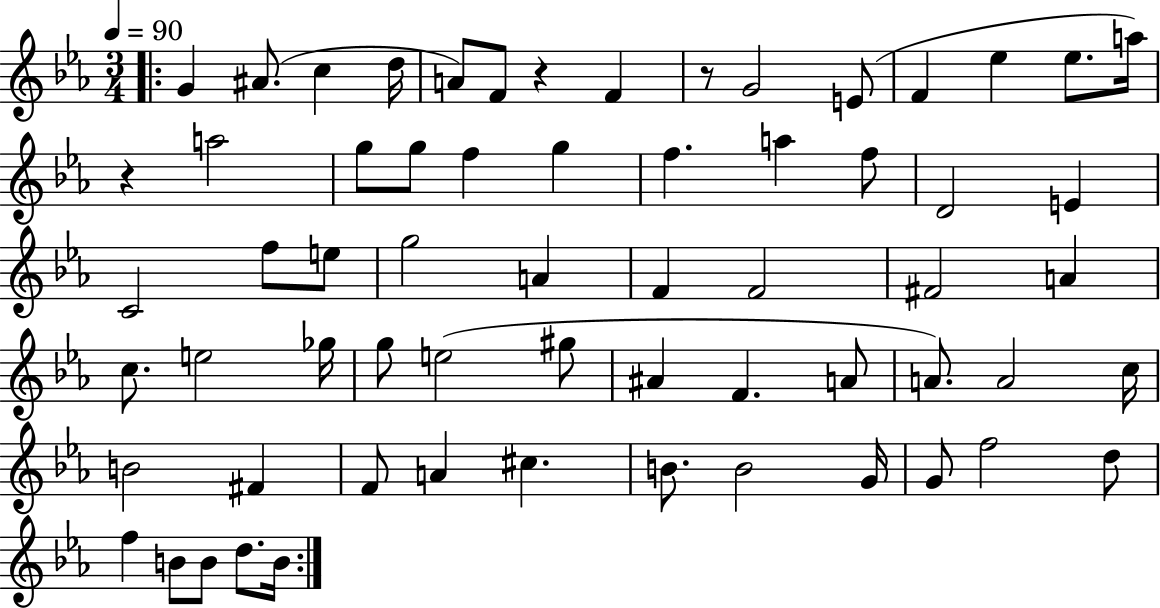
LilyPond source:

{
  \clef treble
  \numericTimeSignature
  \time 3/4
  \key ees \major
  \tempo 4 = 90
  \repeat volta 2 { \bar ".|:" g'4 ais'8.( c''4 d''16 | a'8) f'8 r4 f'4 | r8 g'2 e'8( | f'4 ees''4 ees''8. a''16) | \break r4 a''2 | g''8 g''8 f''4 g''4 | f''4. a''4 f''8 | d'2 e'4 | \break c'2 f''8 e''8 | g''2 a'4 | f'4 f'2 | fis'2 a'4 | \break c''8. e''2 ges''16 | g''8 e''2( gis''8 | ais'4 f'4. a'8 | a'8.) a'2 c''16 | \break b'2 fis'4 | f'8 a'4 cis''4. | b'8. b'2 g'16 | g'8 f''2 d''8 | \break f''4 b'8 b'8 d''8. b'16 | }
}